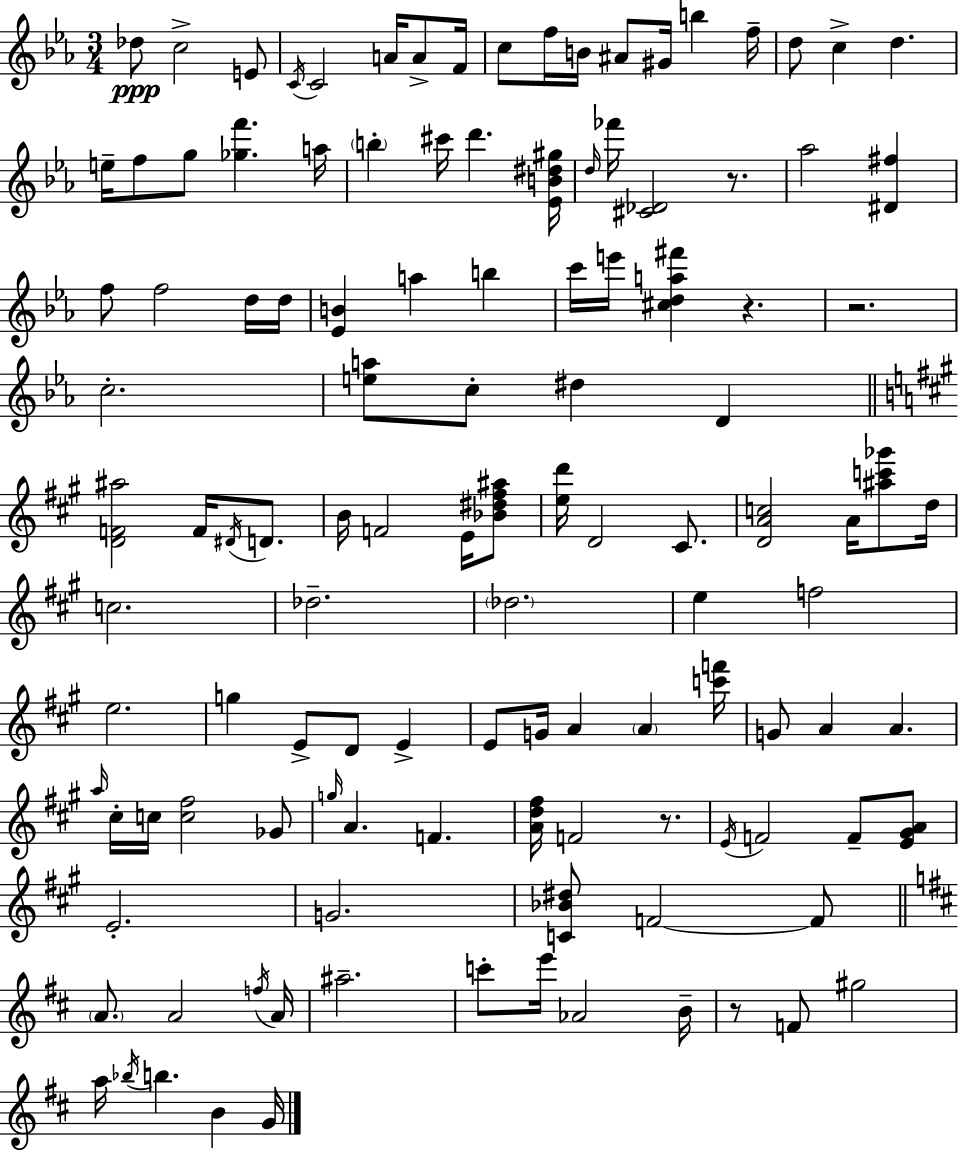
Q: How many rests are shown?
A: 5